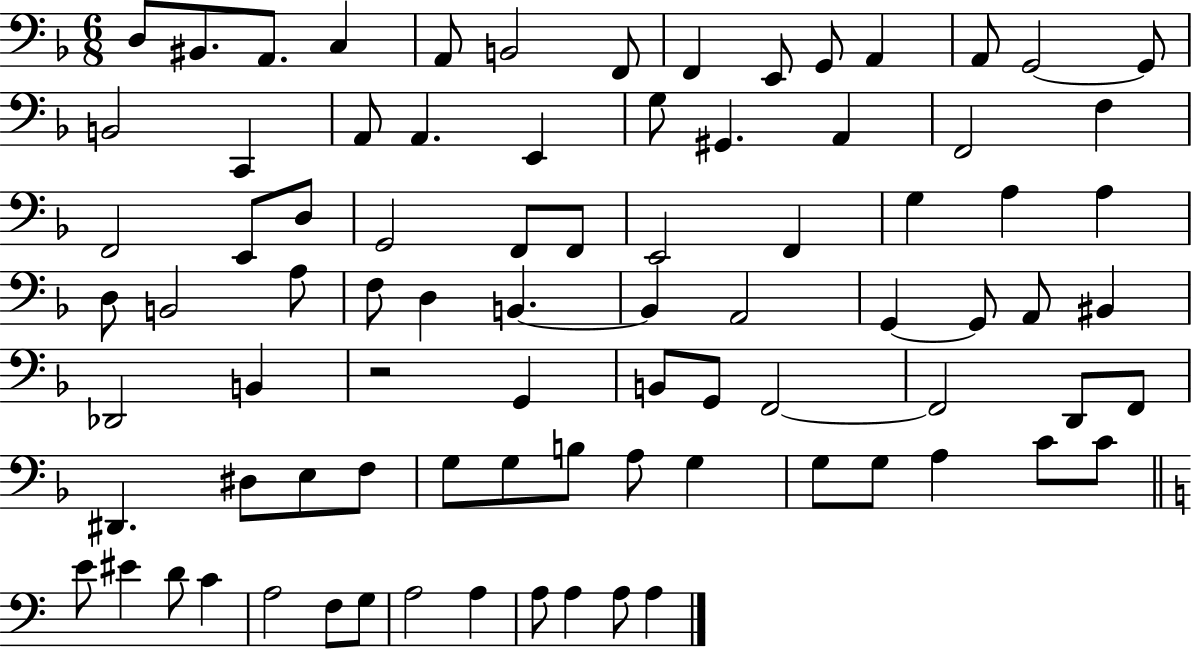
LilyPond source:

{
  \clef bass
  \numericTimeSignature
  \time 6/8
  \key f \major
  d8 bis,8. a,8. c4 | a,8 b,2 f,8 | f,4 e,8 g,8 a,4 | a,8 g,2~ g,8 | \break b,2 c,4 | a,8 a,4. e,4 | g8 gis,4. a,4 | f,2 f4 | \break f,2 e,8 d8 | g,2 f,8 f,8 | e,2 f,4 | g4 a4 a4 | \break d8 b,2 a8 | f8 d4 b,4.~ | b,4 a,2 | g,4~ g,8 a,8 bis,4 | \break des,2 b,4 | r2 g,4 | b,8 g,8 f,2~ | f,2 d,8 f,8 | \break dis,4. dis8 e8 f8 | g8 g8 b8 a8 g4 | g8 g8 a4 c'8 c'8 | \bar "||" \break \key c \major e'8 eis'4 d'8 c'4 | a2 f8 g8 | a2 a4 | a8 a4 a8 a4 | \break \bar "|."
}